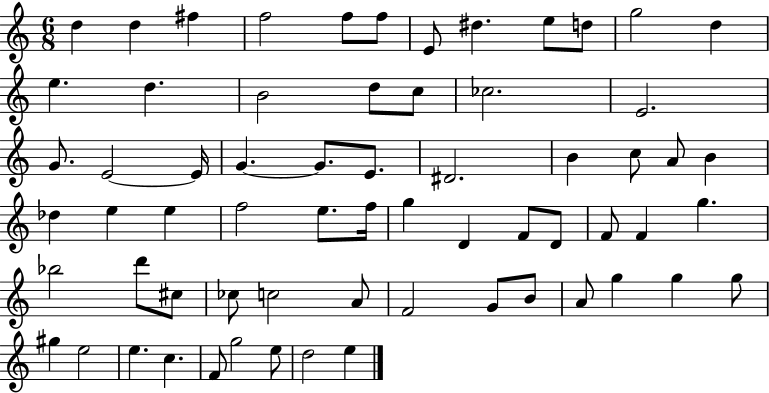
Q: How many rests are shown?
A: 0